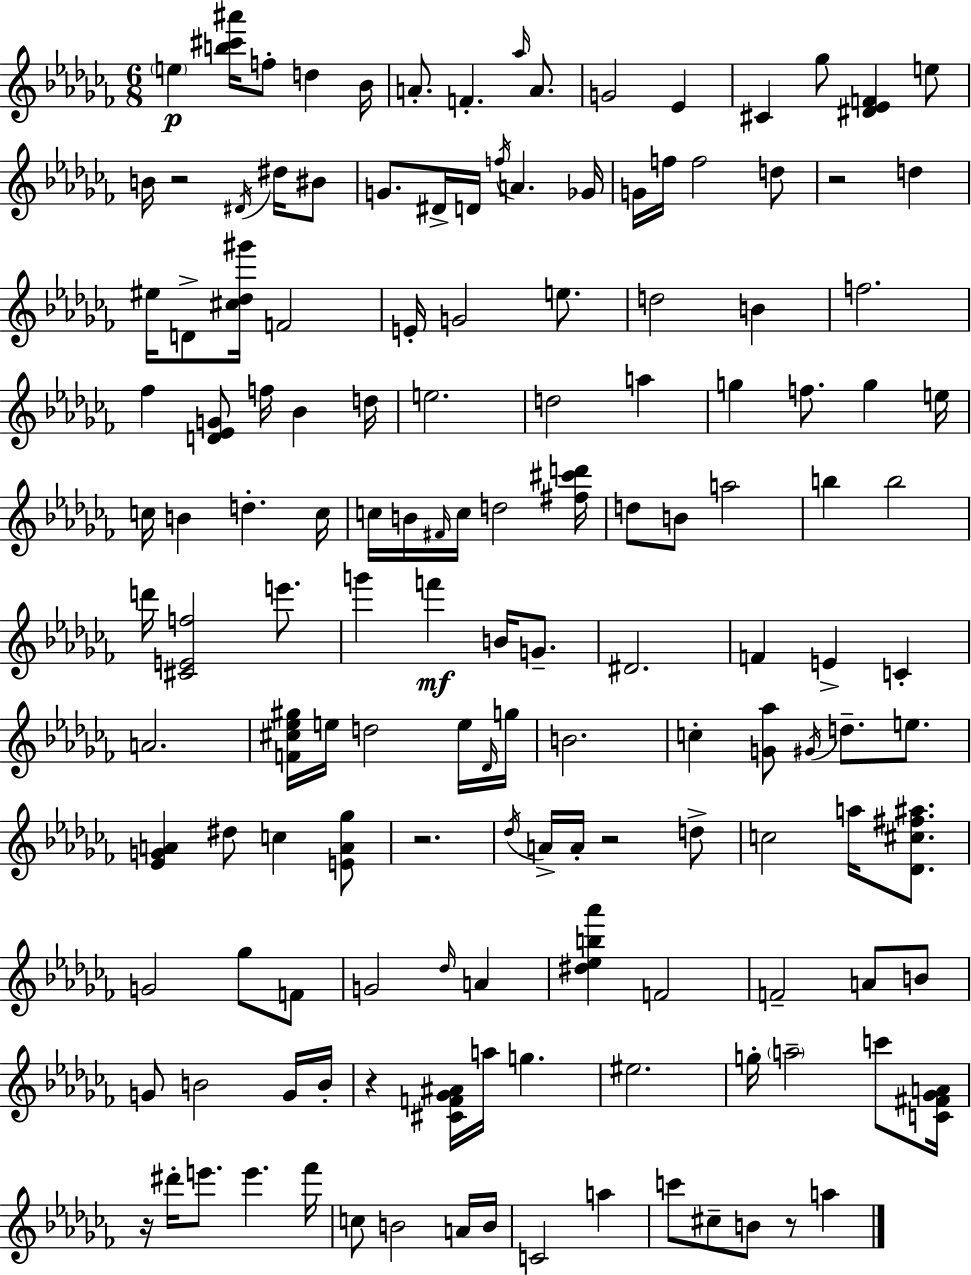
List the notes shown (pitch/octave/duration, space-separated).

E5/q [B5,C#6,A#6]/s F5/e D5/q Bb4/s A4/e. F4/q. {Ab5/s} A4/e. G4/h Eb4/q C#4/q Gb5/e [D#4,Eb4,F4]/q E5/e B4/s R/h {D#4/s} D#5/s B#4/e G4/e. D#4/s D4/s {F5/s} A4/q. Gb4/s G4/s F5/s F5/h D5/e R/h D5/q E#5/s D4/e [C#5,Db5,G#6]/s F4/h E4/s G4/h E5/e. D5/h B4/q F5/h. Fb5/q [D4,Eb4,G4]/e F5/s Bb4/q D5/s E5/h. D5/h A5/q G5/q F5/e. G5/q E5/s C5/s B4/q D5/q. C5/s C5/s B4/s {F#4/s} C5/s D5/h [F#5,C#6,D6]/s D5/e B4/e A5/h B5/q B5/h D6/s [C#4,E4,F5]/h E6/e. G6/q F6/q B4/s G4/e. D#4/h. F4/q E4/q C4/q A4/h. [F4,C#5,Eb5,G#5]/s E5/s D5/h E5/s {Db4/s} G5/s B4/h. C5/q [G4,Ab5]/e {G#4/s} D5/e. E5/e. [Eb4,G4,A4]/q D#5/e C5/q [E4,A4,Gb5]/e R/h. {Db5/s} A4/s A4/s R/h D5/e C5/h A5/s [Db4,C#5,F#5,A#5]/e. G4/h Gb5/e F4/e G4/h {Db5/s} A4/q [D#5,Eb5,B5,Ab6]/q F4/h F4/h A4/e B4/e G4/e B4/h G4/s B4/s R/q [C#4,F4,Gb4,A#4]/s A5/s G5/q. E#5/h. G5/s A5/h C6/e [C4,F#4,Gb4,A4]/s R/s D#6/s E6/e. E6/q. Fb6/s C5/e B4/h A4/s B4/s C4/h A5/q C6/e C#5/e B4/e R/e A5/q